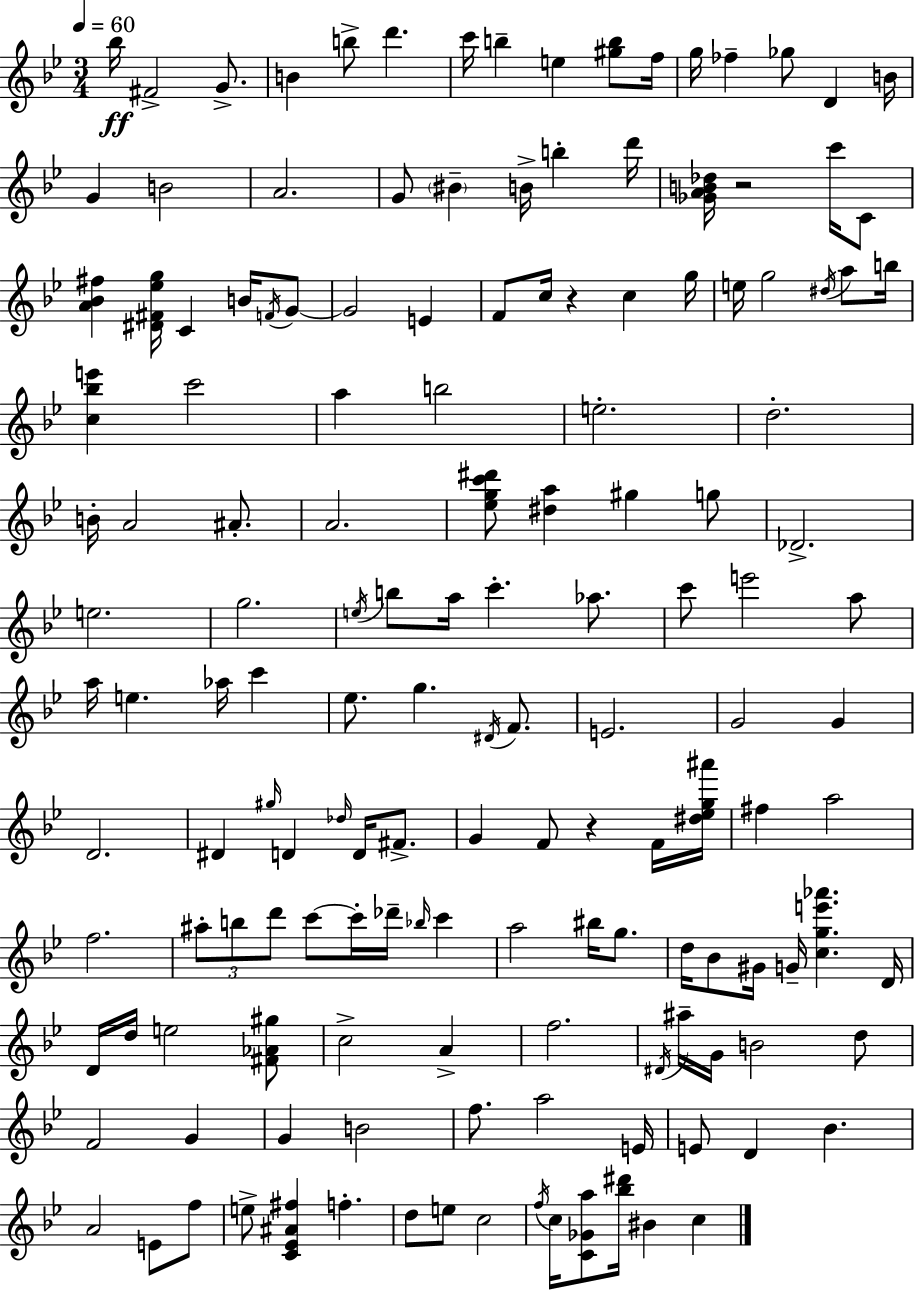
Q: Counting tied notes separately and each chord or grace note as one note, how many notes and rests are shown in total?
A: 151